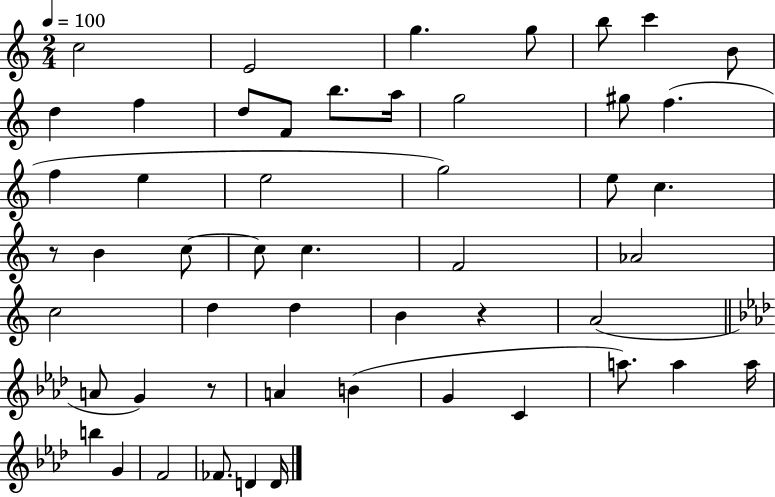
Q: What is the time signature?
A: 2/4